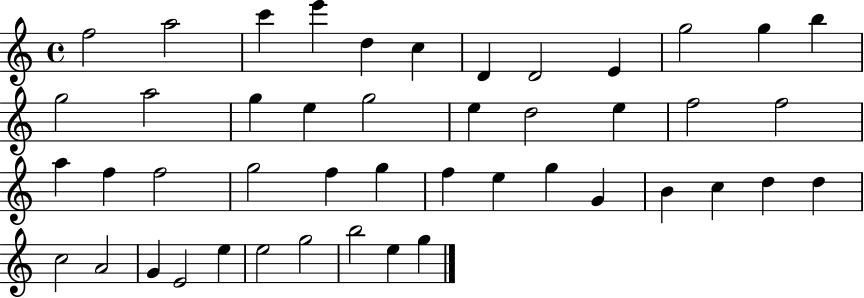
F5/h A5/h C6/q E6/q D5/q C5/q D4/q D4/h E4/q G5/h G5/q B5/q G5/h A5/h G5/q E5/q G5/h E5/q D5/h E5/q F5/h F5/h A5/q F5/q F5/h G5/h F5/q G5/q F5/q E5/q G5/q G4/q B4/q C5/q D5/q D5/q C5/h A4/h G4/q E4/h E5/q E5/h G5/h B5/h E5/q G5/q